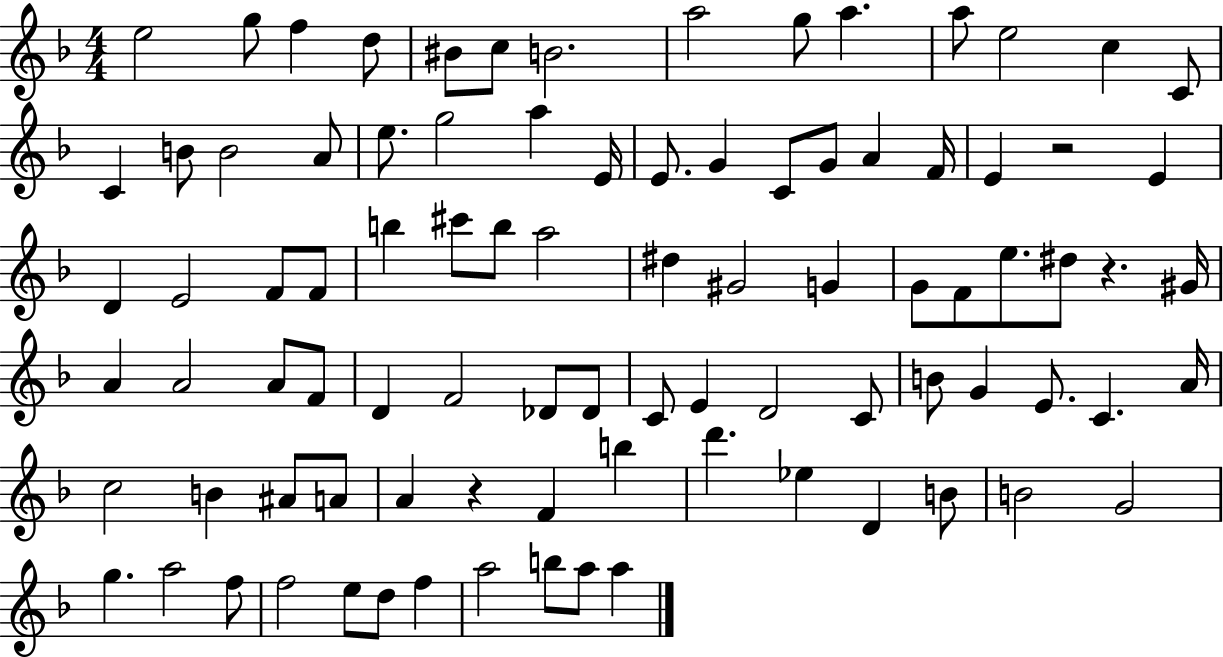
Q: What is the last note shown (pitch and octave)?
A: A5